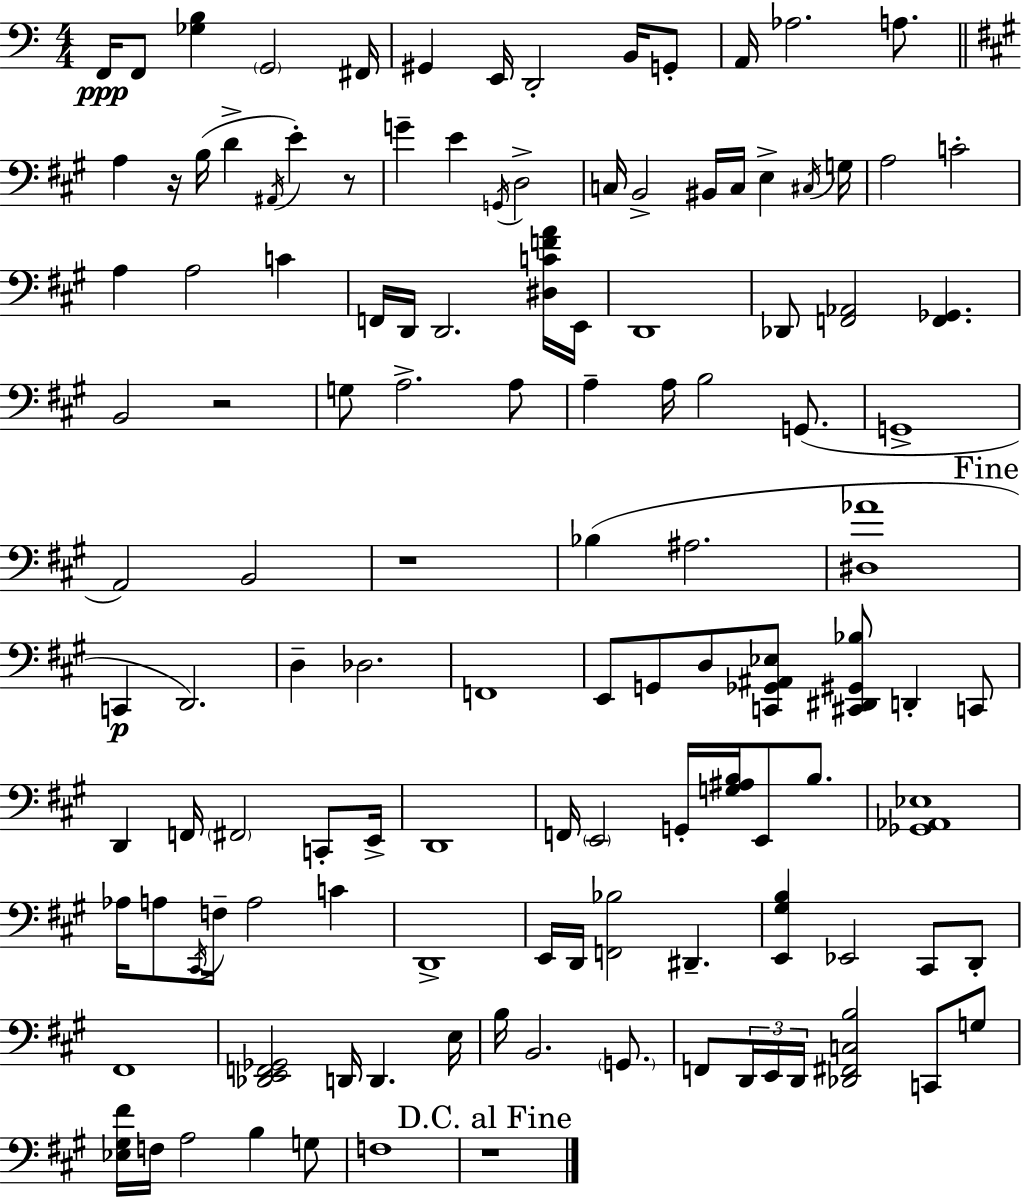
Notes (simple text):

F2/s F2/e [Gb3,B3]/q G2/h F#2/s G#2/q E2/s D2/h B2/s G2/e A2/s Ab3/h. A3/e. A3/q R/s B3/s D4/q {A#2/s} E4/q R/e G4/q E4/q {G2/s} D3/h C3/s B2/h B#2/s C3/s E3/q {C#3/s} G3/s A3/h C4/h A3/q A3/h C4/q F2/s D2/s D2/h. [D#3,C4,F4,A4]/s E2/s D2/w Db2/e [F2,Ab2]/h [F2,Gb2]/q. B2/h R/h G3/e A3/h. A3/e A3/q A3/s B3/h G2/e. G2/w A2/h B2/h R/w Bb3/q A#3/h. [D#3,Ab4]/w C2/q D2/h. D3/q Db3/h. F2/w E2/e G2/e D3/e [C2,Gb2,A#2,Eb3]/e [C#2,D#2,G#2,Bb3]/e D2/q C2/e D2/q F2/s F#2/h C2/e E2/s D2/w F2/s E2/h G2/s [G3,A#3,B3]/s E2/e B3/e. [Gb2,Ab2,Eb3]/w Ab3/s A3/e {C#2/s} F3/s A3/h C4/q D2/w E2/s D2/s [F2,Bb3]/h D#2/q. [E2,G#3,B3]/q Eb2/h C#2/e D2/e F#2/w [Db2,E2,F2,Gb2]/h D2/s D2/q. E3/s B3/s B2/h. G2/e. F2/e 3(D2/s E2/s D2/s) [Db2,F#2,C3,B3]/h C2/e G3/e [Eb3,G#3,F#4]/s F3/s A3/h B3/q G3/e F3/w R/w